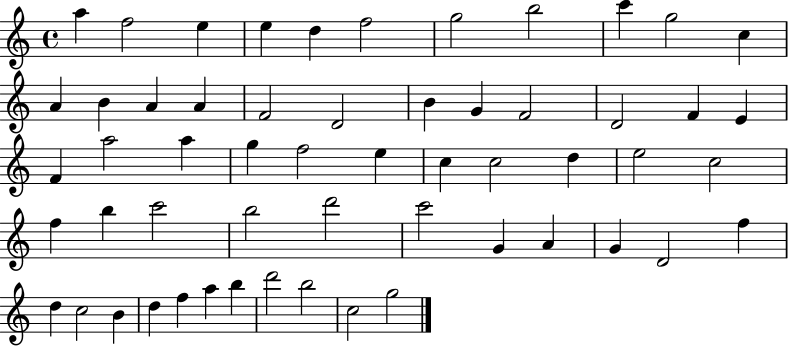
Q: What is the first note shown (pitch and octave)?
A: A5